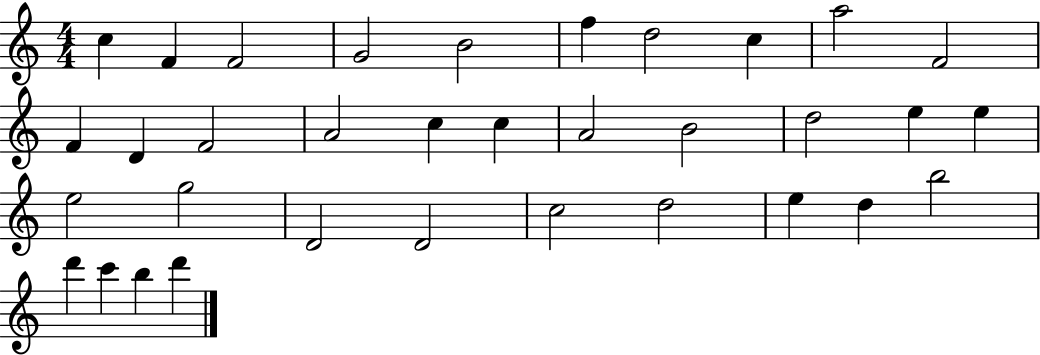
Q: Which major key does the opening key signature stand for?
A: C major